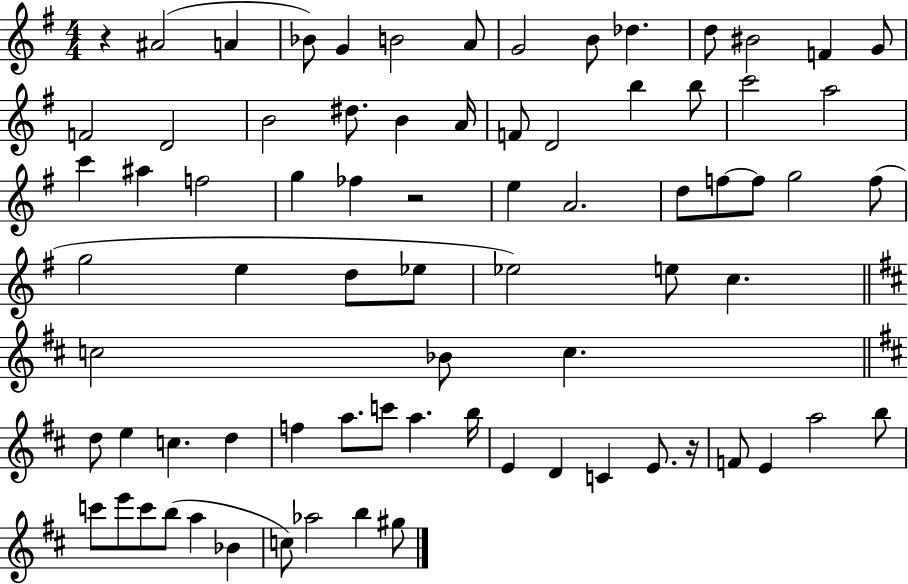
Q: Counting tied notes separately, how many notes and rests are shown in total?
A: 77